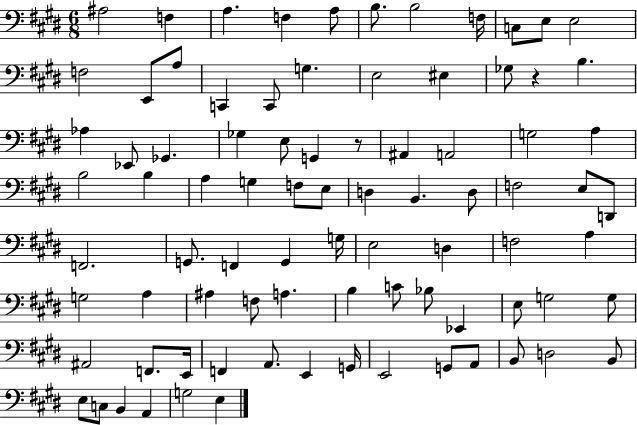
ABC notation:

X:1
T:
M:6/8
L:1/8
K:E clef=bass
^A,4 =F,2 | A,3 =F,2 A, | B,3/2 B,4 =F,/2 | =C, E, E,4 |
=F,4 E,, A, | =C,,2 =C,, =G,3 | E,4 ^E,2 | _G, z2 B,3 |
_A,2 _E,, _G,,3 | _G,2 E, =G,,2 z | ^A,,2 =A,,4 | =G,4 A,2 |
B,4 B,2 | A,2 =G,2 =F, E, | =D,2 B,,3 =D, | =F,4 E, =D,, |
=F,,6 | =G,,3/2 =F,,2 =G,,2 =G,/2 | E,4 =D,2 | =F,4 A,2 |
=G,4 A,2 | ^A,2 =F, =A,3 | B,2 =C _B, _E,,2 | E, =G,4 =G, |
^A,,4 =F,,3/2 E,,/2 | =F,,2 A,,3/2 E,,2 =G,,/2 | E,,4 =G,, A,, | B,, =D,4 B,, |
E, =C, B,,2 A,,2 | =G,4 E,2 |]